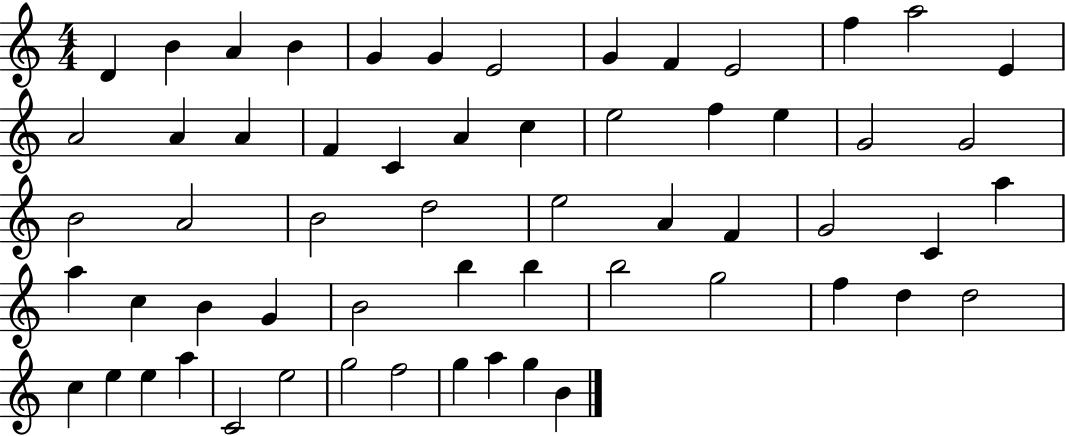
X:1
T:
M:4/4
L:1/8
K:C
D2 B2 A2 B2 | G2 G2 E4 | G2 F2 E4 | f2 a4 E2 |
A4 A2 A2 | F2 C2 A2 c2 | e4 f2 e2 | G4 G4 |
B4 A4 | B4 d4 | e4 A2 F2 | G4 C2 a2 |
a2 c2 B2 G2 | B4 b2 b2 | b4 g4 | f2 d2 d4 |
c2 e2 e2 a2 | C4 e4 | g4 f4 | g2 a2 g2 B2 |]